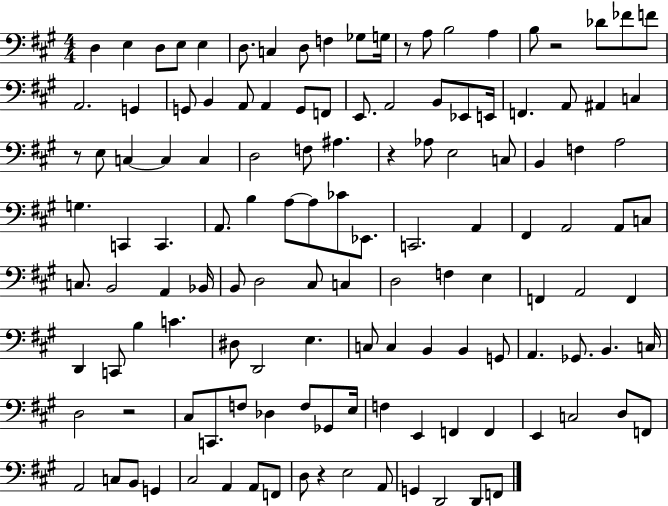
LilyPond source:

{
  \clef bass
  \numericTimeSignature
  \time 4/4
  \key a \major
  d4 e4 d8 e8 e4 | d8. c4 d8 f4 ges8 g16 | r8 a8 b2 a4 | b8 r2 des'8 fes'8 f'8 | \break a,2. g,4 | g,8 b,4 a,8 a,4 g,8 f,8 | e,8. a,2 b,8 ees,8 e,16 | f,4. a,8 ais,4 c4 | \break r8 e8 c4~ c4 c4 | d2 f8 ais4. | r4 aes8 e2 c8 | b,4 f4 a2 | \break g4. c,4 c,4. | a,8. b4 a8~ a8 ces'8 ees,8. | c,2. a,4 | fis,4 a,2 a,8 c8 | \break c8. b,2 a,4 bes,16 | b,8 d2 cis8 c4 | d2 f4 e4 | f,4 a,2 f,4 | \break d,4 c,8 b4 c'4. | dis8 d,2 e4. | c8 c4 b,4 b,4 g,8 | a,4. ges,8. b,4. c16 | \break d2 r2 | cis8 c,8. f8 des4 f8 ges,8 e16 | f4 e,4 f,4 f,4 | e,4 c2 d8 f,8 | \break a,2 c8 b,8 g,4 | cis2 a,4 a,8 f,8 | d8 r4 e2 a,8 | g,4 d,2 d,8 f,8 | \break \bar "|."
}